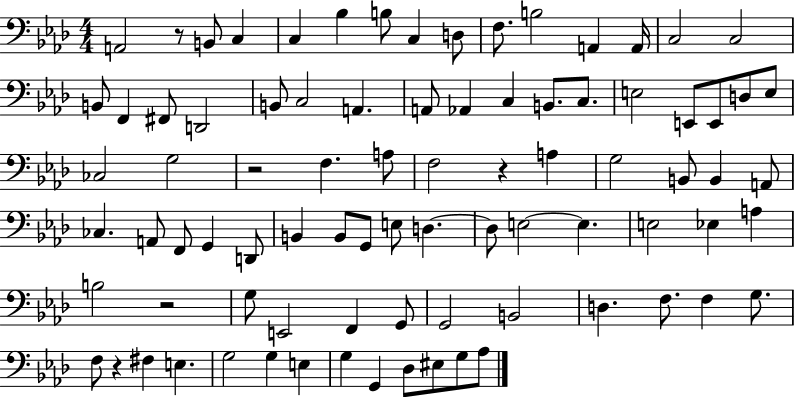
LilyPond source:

{
  \clef bass
  \numericTimeSignature
  \time 4/4
  \key aes \major
  a,2 r8 b,8 c4 | c4 bes4 b8 c4 d8 | f8. b2 a,4 a,16 | c2 c2 | \break b,8 f,4 fis,8 d,2 | b,8 c2 a,4. | a,8 aes,4 c4 b,8. c8. | e2 e,8 e,8 d8 e8 | \break ces2 g2 | r2 f4. a8 | f2 r4 a4 | g2 b,8 b,4 a,8 | \break ces4. a,8 f,8 g,4 d,8 | b,4 b,8 g,8 e8 d4.~ | d8 e2~ e4. | e2 ees4 a4 | \break b2 r2 | g8 e,2 f,4 g,8 | g,2 b,2 | d4. f8. f4 g8. | \break f8 r4 fis4 e4. | g2 g4 e4 | g4 g,4 des8 eis8 g8 aes8 | \bar "|."
}